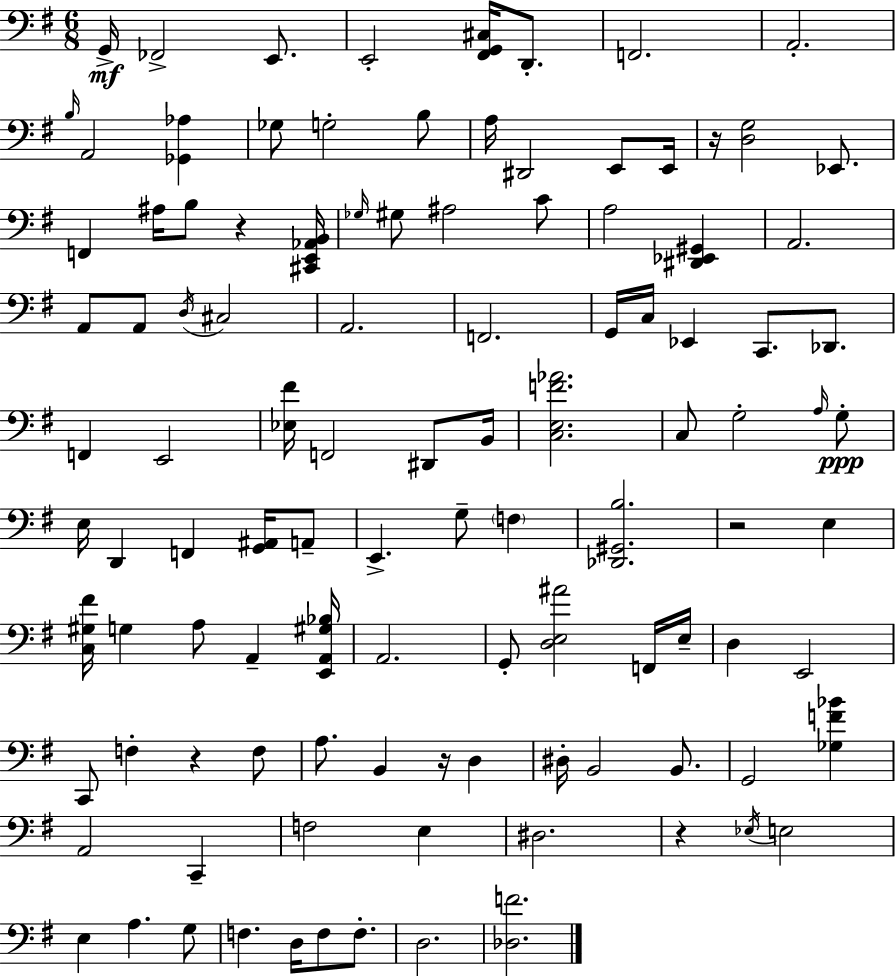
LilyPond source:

{
  \clef bass
  \numericTimeSignature
  \time 6/8
  \key e \minor
  g,16->\mf fes,2-> e,8. | e,2-. <fis, g, cis>16 d,8.-. | f,2. | a,2.-. | \break \grace { b16 } a,2 <ges, aes>4 | ges8 g2-. b8 | a16 dis,2 e,8 e,16 | r16 <d g>2 ees,8. | \break f,4 ais16 b8 r4 <cis, e, aes, b,>16 | \grace { ges16 } gis8 ais2 c'8 | a2 <dis, ees, gis,>4 | a,2. | \break a,8 a,8 \acciaccatura { d16 } cis2 | a,2. | f,2. | g,16 c16 ees,4 c,8. des,8. | \break f,4 e,2 | <ees fis'>16 f,2 dis,8 b,16 | <c e f' aes'>2. | c8 g2-. \grace { a16 } g8-.\ppp | \break e16 d,4 f,4 <g, ais,>16 a,8-- | e,4.-> g8-- \parenthesize f4 | <des, gis, b>2. | r2 e4 | \break <c gis fis'>16 g4 a8 a,4-- <e, a, gis bes>16 | a,2. | g,8-. <d e ais'>2 f,16 e16-- | d4 e,2 | \break c,8 f4-. r4 f8 | a8. b,4 r16 d4 | dis16-. b,2 b,8. | g,2 <ges f' bes'>4 | \break a,2 c,4-- | f2 e4 | dis2. | r4 \acciaccatura { ees16 } e2 | \break e4 a4. g8 | f4. d16 f8 f8.-. | d2. | <des f'>2. | \break \bar "|."
}